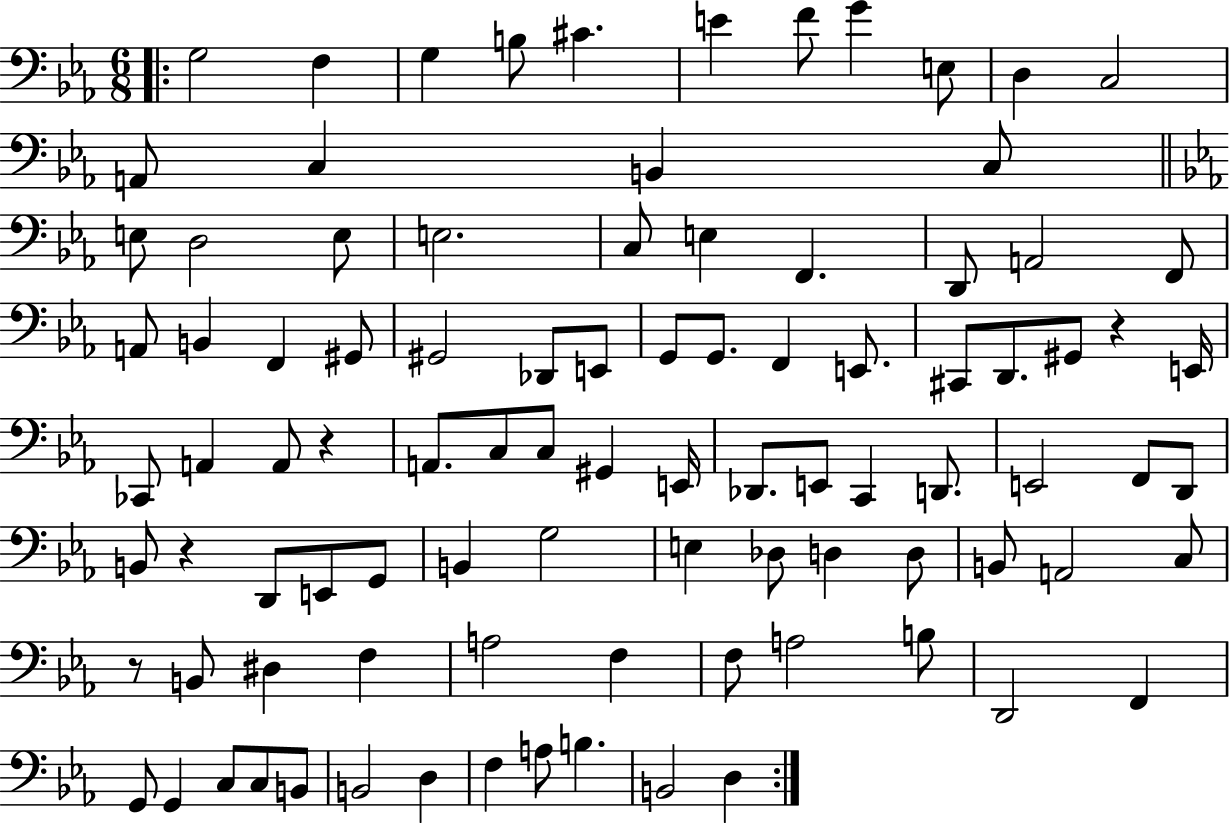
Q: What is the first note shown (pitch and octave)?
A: G3